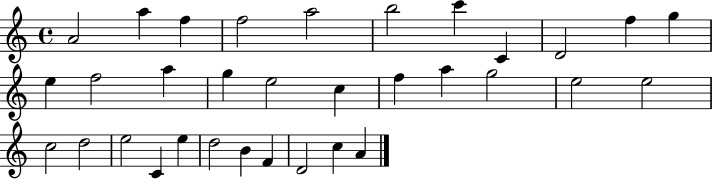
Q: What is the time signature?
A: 4/4